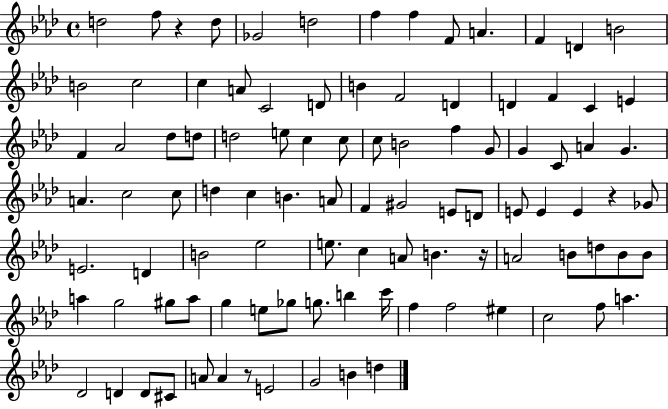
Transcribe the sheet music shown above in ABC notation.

X:1
T:
M:C
L:1/8
K:Ab
=d4 f z2 =d | _G4 =d4 | f2 f2 F =A3 | F2 =D2 =B4 |
=B4 c4 | c2 =A C4 =D | =B2 F4 =D2 | =D2 F2 C2 =E2 |
F2 A4 d =d | =d4 =e c2 c | c =B4 f2 G | G2 C =A2 G3 |
=A3 c4 c | =d2 c2 =B3 =A | F2 ^G4 =E =D | =E =E2 =E2 z2 _G |
=E6 =D2 | =B4 e4 | =e3/2 c2 =A =B3 z/2 | =A4 =B =d =B =B |
=a2 g4 ^g =a | g2 =e _g =g3/2 =b2 c'/2 | f2 f4 ^e2 | c4 f =a3 |
D4 =D2 =D ^C | =A =A2 z =E4 | G4 =B2 =d2 |]